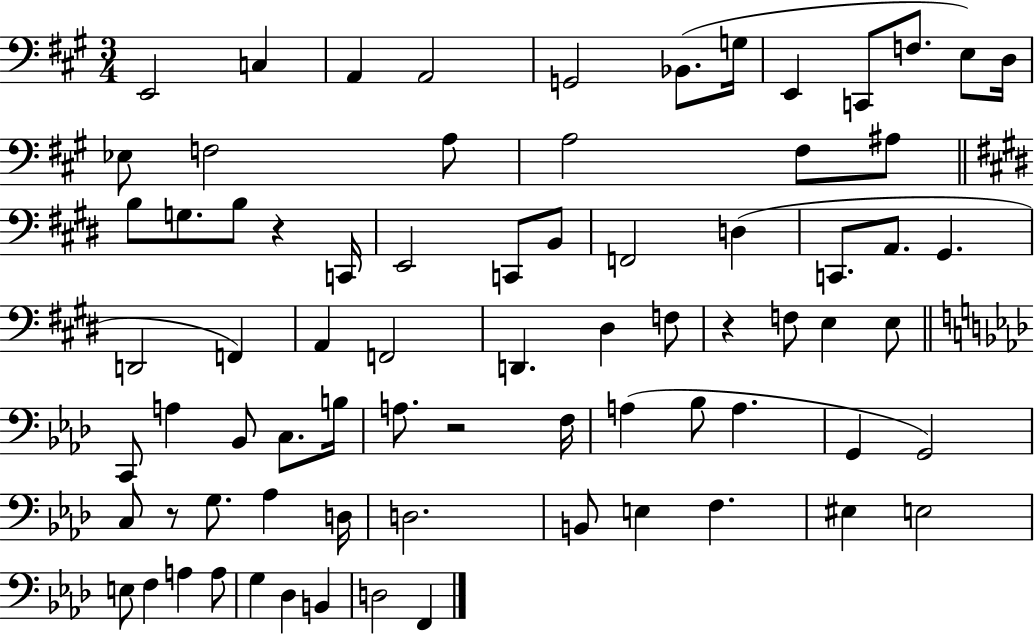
{
  \clef bass
  \numericTimeSignature
  \time 3/4
  \key a \major
  e,2 c4 | a,4 a,2 | g,2 bes,8.( g16 | e,4 c,8 f8. e8) d16 | \break ees8 f2 a8 | a2 fis8 ais8 | \bar "||" \break \key e \major b8 g8. b8 r4 c,16 | e,2 c,8 b,8 | f,2 d4( | c,8. a,8. gis,4. | \break d,2 f,4) | a,4 f,2 | d,4. dis4 f8 | r4 f8 e4 e8 | \break \bar "||" \break \key aes \major c,8 a4 bes,8 c8. b16 | a8. r2 f16 | a4( bes8 a4. | g,4 g,2) | \break c8 r8 g8. aes4 d16 | d2. | b,8 e4 f4. | eis4 e2 | \break e8 f4 a4 a8 | g4 des4 b,4 | d2 f,4 | \bar "|."
}